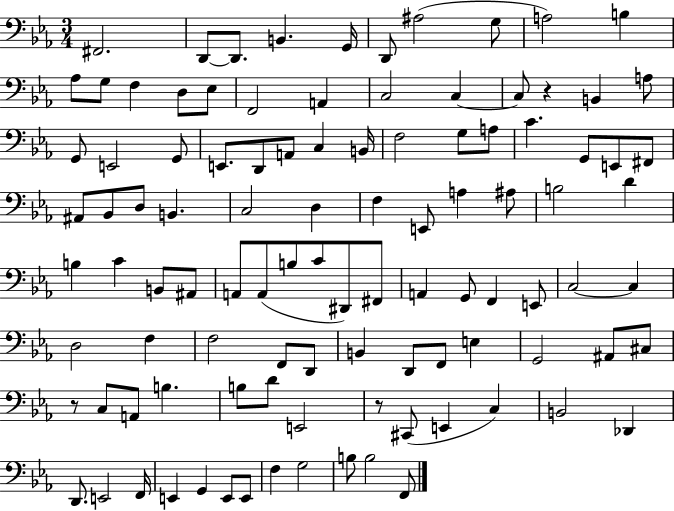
F#2/h. D2/e D2/e. B2/q. G2/s D2/e A#3/h G3/e A3/h B3/q Ab3/e G3/e F3/q D3/e Eb3/e F2/h A2/q C3/h C3/q C3/e R/q B2/q A3/e G2/e E2/h G2/e E2/e. D2/e A2/e C3/q B2/s F3/h G3/e A3/e C4/q. G2/e E2/e F#2/e A#2/e Bb2/e D3/e B2/q. C3/h D3/q F3/q E2/e A3/q A#3/e B3/h D4/q B3/q C4/q B2/e A#2/e A2/e A2/e B3/e C4/e D#2/e F#2/e A2/q G2/e F2/q E2/e C3/h C3/q D3/h F3/q F3/h F2/e D2/e B2/q D2/e F2/e E3/q G2/h A#2/e C#3/e R/e C3/e A2/e B3/q. B3/e D4/e E2/h R/e C#2/e E2/q C3/q B2/h Db2/q D2/e. E2/h F2/s E2/q G2/q E2/e E2/e F3/q G3/h B3/e B3/h F2/e